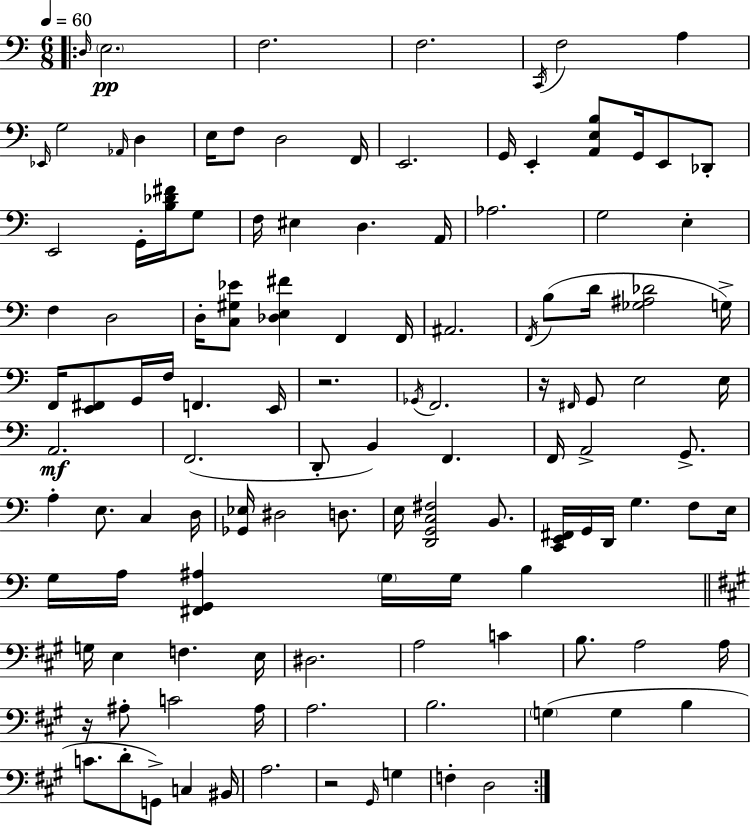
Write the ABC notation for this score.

X:1
T:
M:6/8
L:1/8
Q:1/4=60
K:Am clef=bass
|: {D,/2} !pp!E,6 | F,6 | F,6 | {/C,,/2} F,4 A,2 |
{_E,,/2} G,4 {_A,,/2} D,2 | E,/2 F, D,4 F,,/2 | E,,6 | G,,/2 .E,,2 [A,,E,B,] G,,/2 E,, ._D,, |
E,,4 .G,,/2 [B,_D^F]/2 G, | F,/2 ^E,2 D,3 A,,/2 | _A,6 | G,4 .E,2 |
F,2 D,4 | .D,/2 [C,^G,_E] [_D,=E,^F]2 =F,,2 =F,,/2 | ^A,,6 | {/F,,/2} (B, D/2 [_G,^A,_D]4 !accent!=G,/2) |
F,,/2 [E,,^F,,] G,,/2 =F,/2 =F,,3 E,,/2 | z6 | {/_G,,/2} F,,6 | z/2 {^F,,/2} G,, E,4 E,/2 |
!mf!A,,6 | (F,,6 | .D,, B,,2) F,,3 | F,,/2 !accent!A,,4 !accent!G,,3/2 |
.A,2 E,3/2 C,2 D,/2 | [_G,,_E,]/2 ^D,4 =D,3/2 | E,/2 [D,,G,,C,^F,]4 B,,3/2 | [C,,E,,^F,,]/2 G,,/2 D,,/2 G,3 =F, E,/2 |
G,/2 A,/2 [^F,,G,,^A,]2 G,/2 G,/2 B,2 ||
K:A clef=bass
=G,/2 E,2 =F,3 E,/2 | ^D,6 | A,4 =C2 | B,3/2 A,4 A,/2 |
z/2 .^A, =C4 ^A,/2 | A,6 | B,6 | (=G,2 =G,2 B,2 |
=C3/2 .D !accent!=G,,) =C,2 ^B,,/2 | A,6 | z4 {G,,/2} =G,2 | .=F,2 D,4 :|